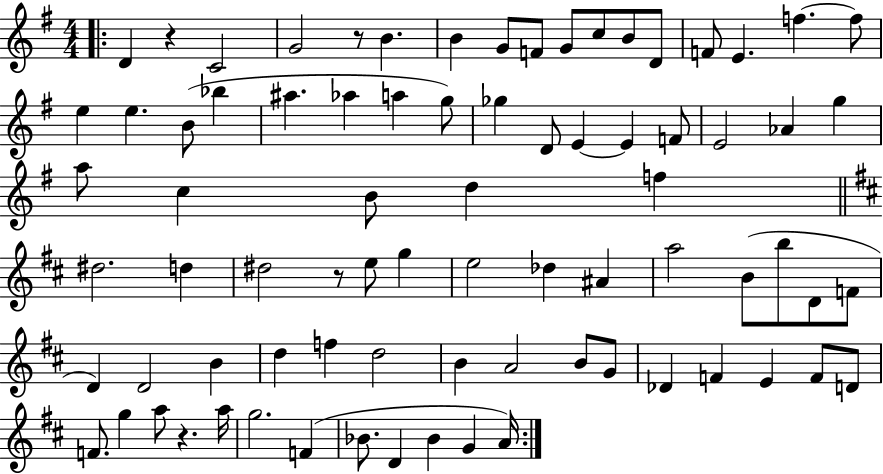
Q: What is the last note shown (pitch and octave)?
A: A4